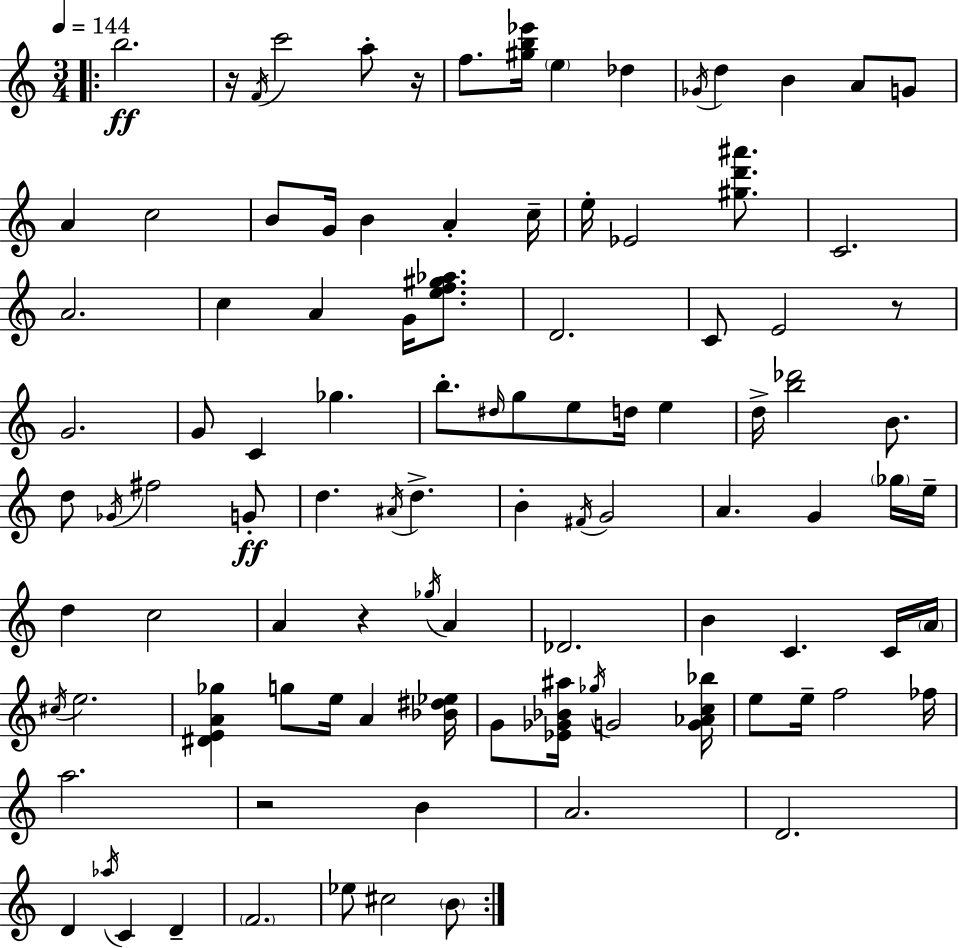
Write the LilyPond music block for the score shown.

{
  \clef treble
  \numericTimeSignature
  \time 3/4
  \key c \major
  \tempo 4 = 144
  \repeat volta 2 { \bar ".|:" b''2.\ff | r16 \acciaccatura { f'16 } c'''2 a''8-. r16 | f''8. <gis'' b'' ees'''>16 \parenthesize e''4 des''4 | \acciaccatura { ges'16 } d''4 b'4 a'8 g'8 | \break a'4 c''2 | b'8 g'16 b'4 a'4-. c''16-- | e''16-. ees'2 <gis'' d''' ais'''>8. | c'2. | \break a'2. | c''4 a'4 g'16 <e'' f'' gis'' aes''>8. | d'2. | c'8 e'2 r8 | \break g'2. | g'8 c'4 ges''4. | b''8.-. \grace { dis''16 } g''8 e''8 d''16 e''4 | d''16-> <b'' des'''>2 b'8. | \break d''8 \acciaccatura { ges'16 } fis''2 g'8-.\ff | d''4. \acciaccatura { ais'16 } d''4.-> | b'4-. \acciaccatura { fis'16 } g'2 | a'4. g'4 \parenthesize ges''16 e''16-- | \break d''4 c''2 | a'4 r4 \acciaccatura { ges''16 } a'4 | des'2. | b'4 c'4. c'16 \parenthesize a'16 | \break \acciaccatura { cis''16 } e''2. | <dis' e' a' ges''>4 g''8 e''16 a'4 <bes' dis'' ees''>16 | g'8 <ees' ges' bes' ais''>16 \acciaccatura { ges''16 } g'2 <g' aes' c'' bes''>16 | e''8 e''16-- f''2 fes''16 | \break a''2. | r2 b'4 | a'2. | d'2. | \break d'4 \acciaccatura { aes''16 } c'4 d'4-- | \parenthesize f'2. | ees''8 cis''2 \parenthesize b'8 | }
}